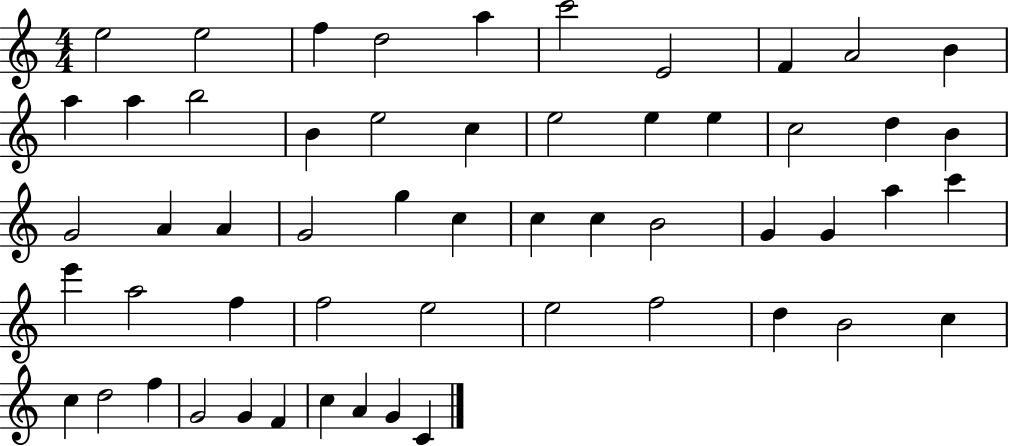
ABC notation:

X:1
T:
M:4/4
L:1/8
K:C
e4 e4 | f2 d4 a2 | c'4 E4 | F2 A4 B2 |
a2 a2 b4 | B2 e4 c2 | e4 e2 e2 | c4 d2 B2 |
G4 A2 A2 | G4 g2 c2 | c2 c2 B4 | G2 G2 a2 c'2 |
e'2 a4 f2 | f4 e4 | e4 f4 | d2 B4 c2 |
c2 d4 f2 | G4 G2 F2 | c2 A2 G2 C2 |]